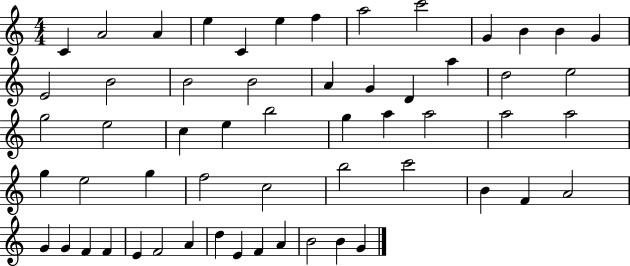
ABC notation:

X:1
T:
M:4/4
L:1/8
K:C
C2 A4 A2 | e2 C2 e2 f2 | a4 c'4 | G2 B2 B2 G2 |
E4 B4 | B4 B4 | A2 G2 D2 a2 | d4 e4 |
g4 e4 | c2 e2 b4 | g2 a2 a4 | a4 a4 |
g2 e4 g2 | f4 c4 | b4 c'4 | B2 F2 A4 |
G2 G2 F2 F2 | E2 F4 A2 | d2 E2 F2 A2 | B4 B2 G2 |]